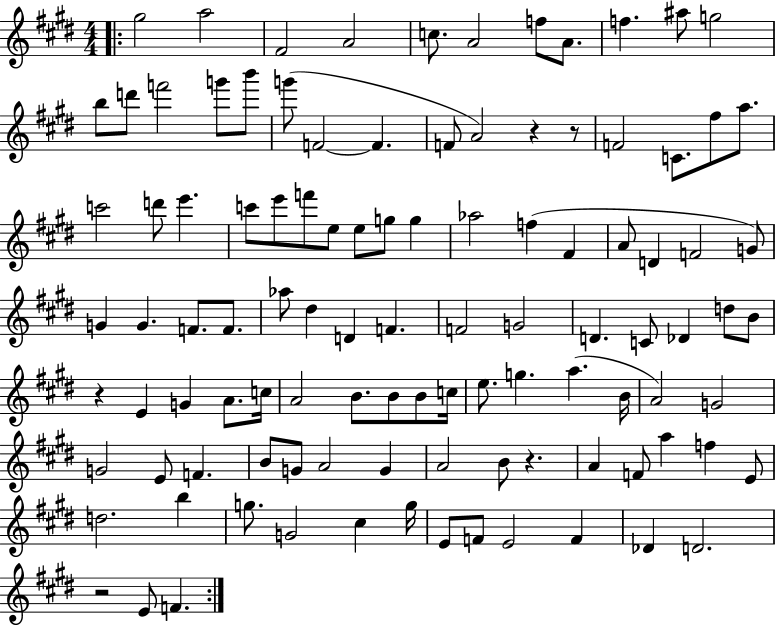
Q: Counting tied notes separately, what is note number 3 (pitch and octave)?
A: F#4